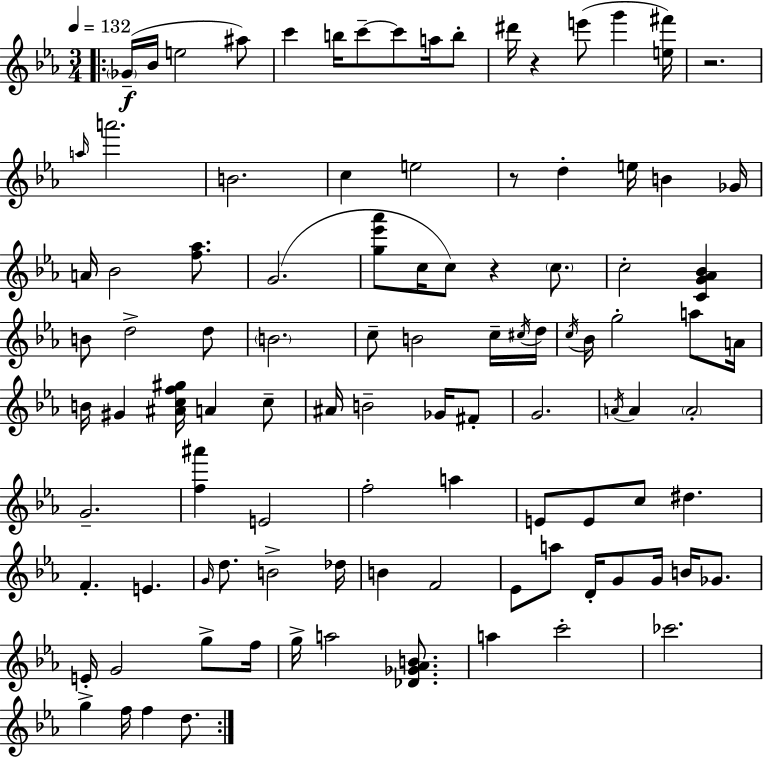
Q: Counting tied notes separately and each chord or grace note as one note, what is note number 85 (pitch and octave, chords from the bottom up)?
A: E4